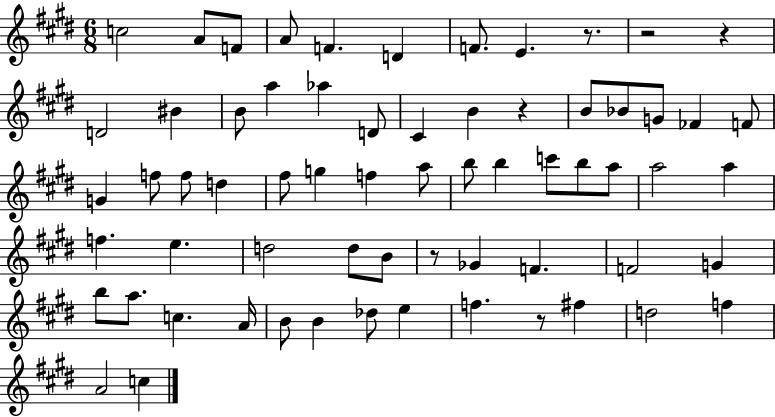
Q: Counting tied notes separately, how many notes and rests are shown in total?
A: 65